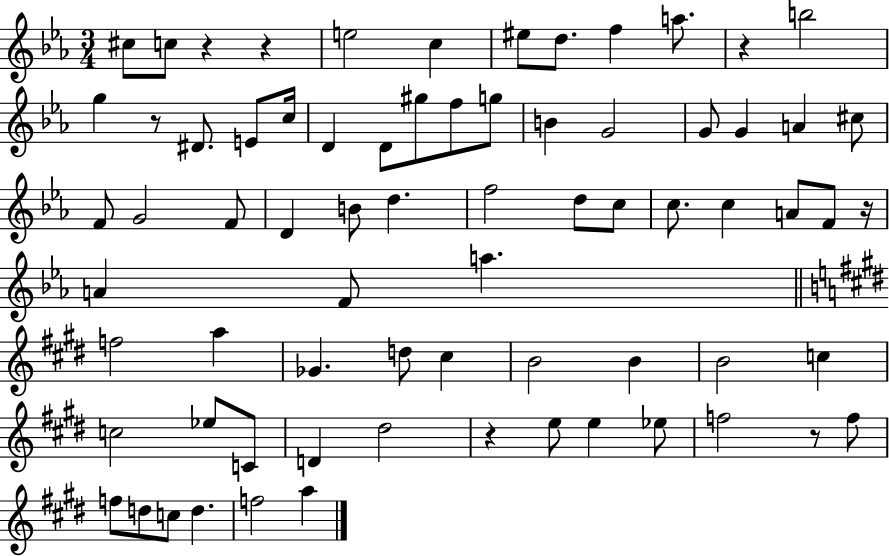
X:1
T:
M:3/4
L:1/8
K:Eb
^c =c z2 z2 | =e4 c2 | ^e d3/2 f2 =a3/2 | z2 =b4 |
g2 z ^D3/2 =E c/2 | D2 D ^g f =g | =B2 G4 | G G2 =A2 ^c |
F G4 F | D2 =B d3 | f4 d c | c3/2 c2 =A F z/2 |
=A2 F =a3 ||
K:E
=f4 a2 | _G3 =d c2 | B4 B2 | B4 =c2 |
=c4 _e =C | =D2 ^d4 | z2 e e2 _e | =f4 z =f |
=f =d =c =d3 | =f4 a2 |]